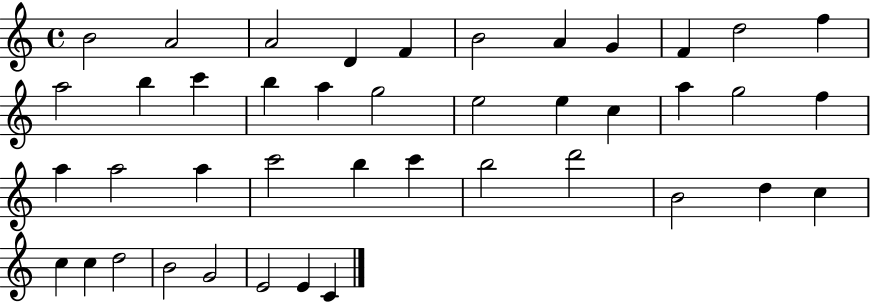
{
  \clef treble
  \time 4/4
  \defaultTimeSignature
  \key c \major
  b'2 a'2 | a'2 d'4 f'4 | b'2 a'4 g'4 | f'4 d''2 f''4 | \break a''2 b''4 c'''4 | b''4 a''4 g''2 | e''2 e''4 c''4 | a''4 g''2 f''4 | \break a''4 a''2 a''4 | c'''2 b''4 c'''4 | b''2 d'''2 | b'2 d''4 c''4 | \break c''4 c''4 d''2 | b'2 g'2 | e'2 e'4 c'4 | \bar "|."
}